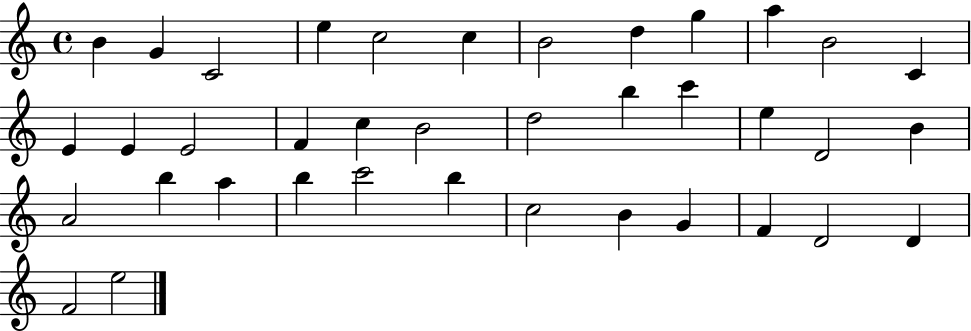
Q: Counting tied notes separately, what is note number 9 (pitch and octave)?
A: G5